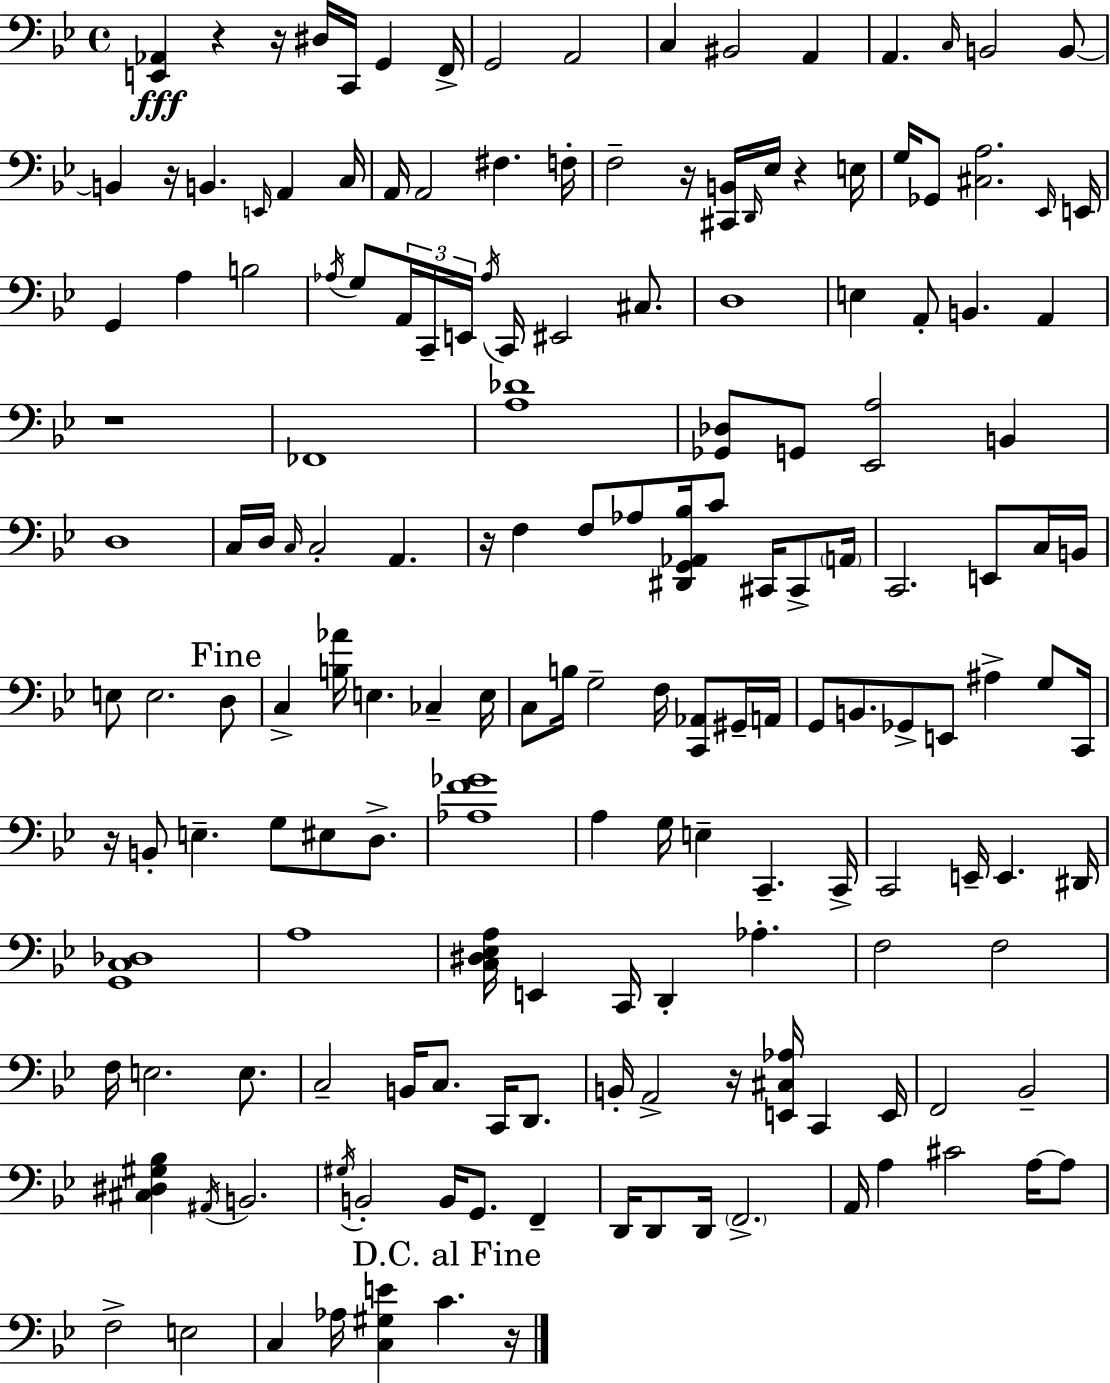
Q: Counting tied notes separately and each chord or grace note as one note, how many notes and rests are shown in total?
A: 168